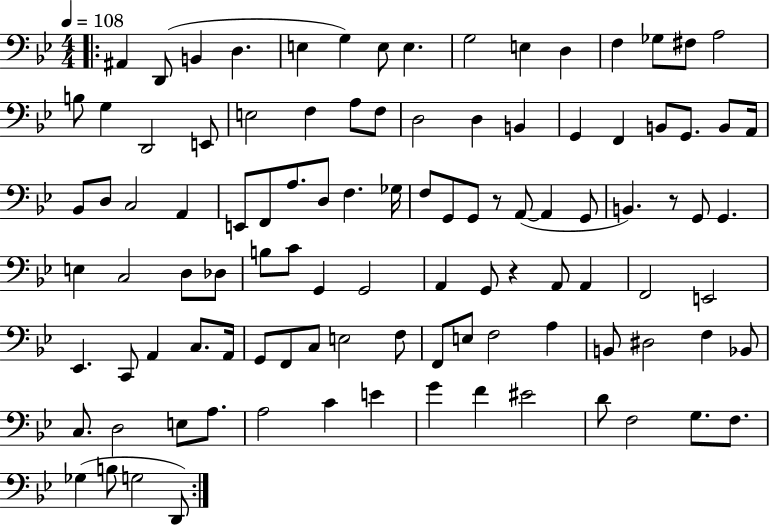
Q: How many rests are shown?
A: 3